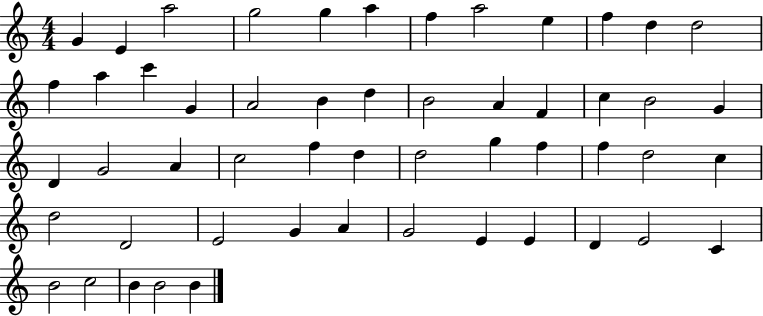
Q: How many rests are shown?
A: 0